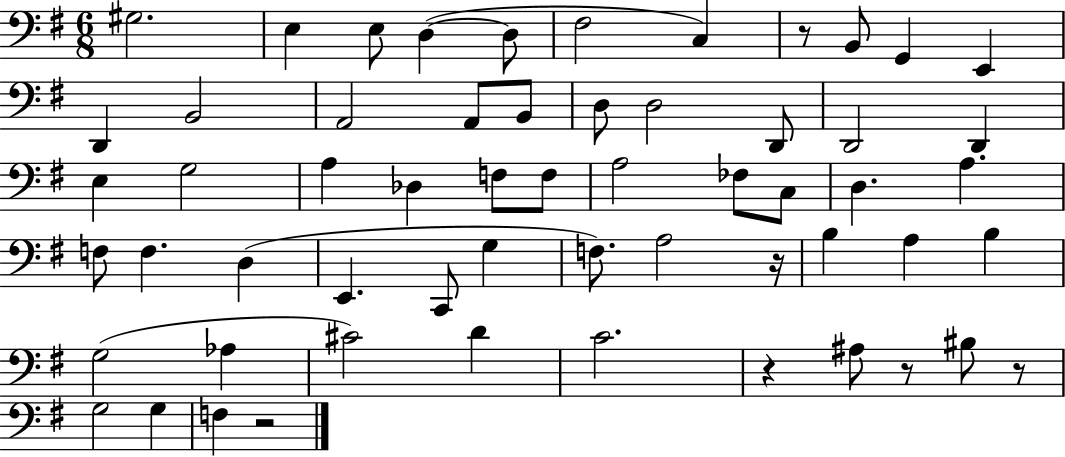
X:1
T:
M:6/8
L:1/8
K:G clef=bass
^G,6 | E,2 E, (D,2- D, | F,4 C,2) | z B,, G,,2 E,,2 |
D,,2 B,,4 | A,,4 A,, B,, | D, D,4 D,, | D,,4 D,,2 |
E,2 G,4 | A,2 _D,2 =F, =F, | A,4 _F, C, | D,3 A,3 |
=F, =F,3 (D,2 | E,,3 C,, G,2 | =F,3/2) A,4 z/2 | B,2 A,2 B,2 |
(G,4 _A,2 | ^C4) D2 | C6 | z2 ^A, z ^B, z |
G,4 G,2 | =F,2 z4 |]